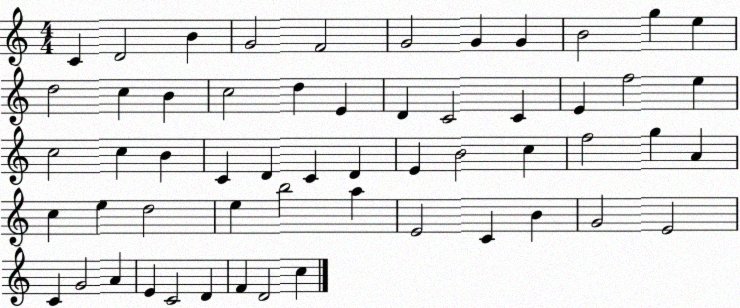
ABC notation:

X:1
T:
M:4/4
L:1/8
K:C
C2 D4 B2 | G4 F4 | G4 G2 G2 | B4 g2 e2 |
d4 c2 B2 | c4 d2 E2 | D2 C4 C2 | E2 f4 e2 |
c4 c2 B2 | C2 D2 C2 D2 | E2 B4 c2 | f4 g2 A2 |
c2 e2 d4 | e2 b4 a2 | E4 C2 B2 | G4 E4 |
C2 G4 A2 | E2 C4 D2 | F2 D4 c2 |]